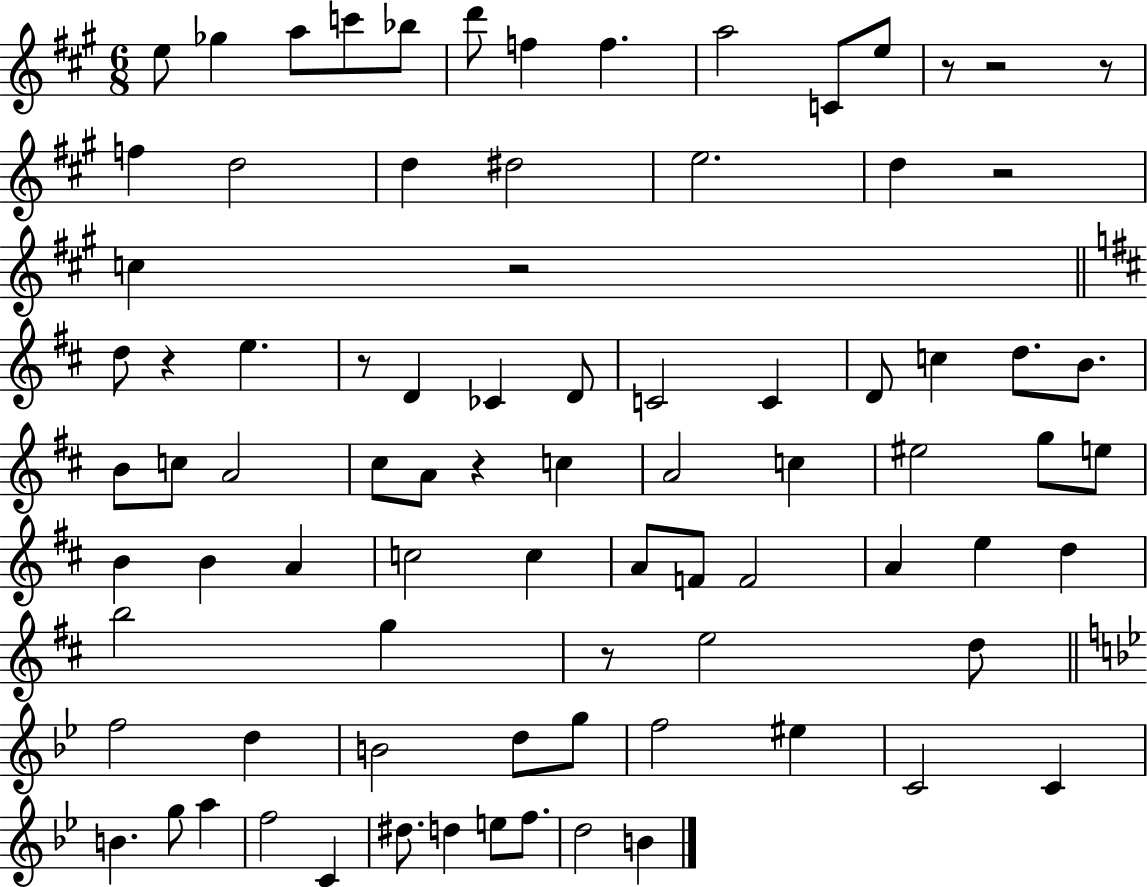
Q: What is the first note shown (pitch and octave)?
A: E5